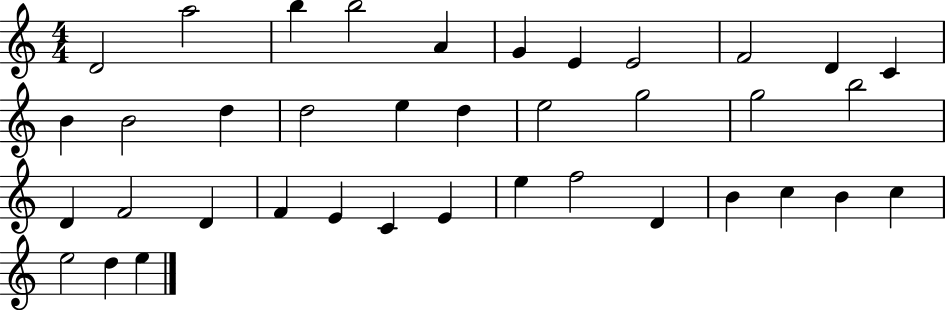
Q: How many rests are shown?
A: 0